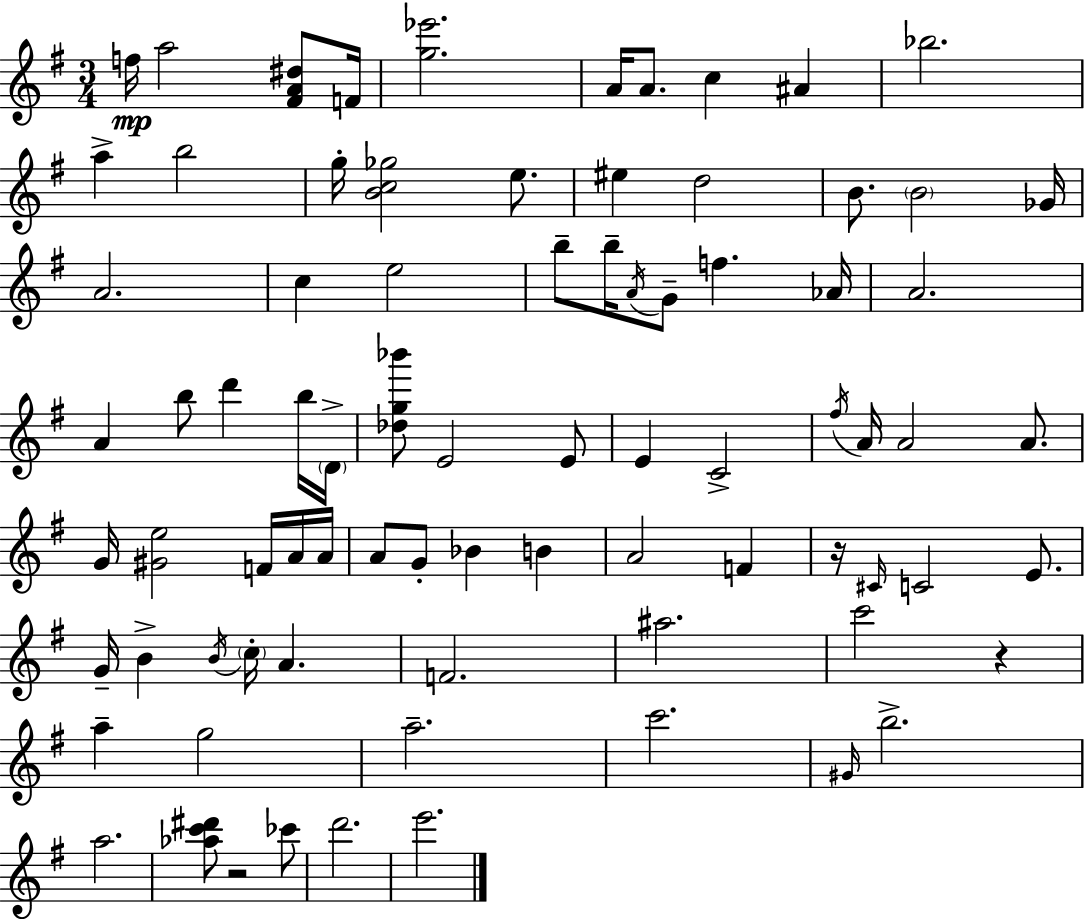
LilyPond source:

{
  \clef treble
  \numericTimeSignature
  \time 3/4
  \key e \minor
  f''16\mp a''2 <fis' a' dis''>8 f'16 | <g'' ees'''>2. | a'16 a'8. c''4 ais'4 | bes''2. | \break a''4-> b''2 | g''16-. <b' c'' ges''>2 e''8. | eis''4 d''2 | b'8. \parenthesize b'2 ges'16 | \break a'2. | c''4 e''2 | b''8-- b''16-- \acciaccatura { a'16 } g'8-- f''4. aes'16 | a'2. | \break a'4 b''8 d'''4 b''16 \parenthesize d'16-> | <des'' g'' bes'''>8 e'2 e'8 | e'4 c'2-> | \acciaccatura { fis''16 } a'16 a'2 a'8. | \break g'16 <gis' e''>2 f'16 a'16 a'16 | a'8 g'8-. bes'4 b'4 | a'2 f'4 | r16 \grace { cis'16 } c'2 e'8. | \break g'16-- b'4-> \acciaccatura { b'16 } \parenthesize c''16-. a'4. | f'2. | ais''2. | c'''2 r4 | \break a''4-- g''2 | a''2.-- | c'''2. | \grace { gis'16 } b''2.-> | \break a''2. | <aes'' c''' dis'''>8 r2 ces'''8 | d'''2. | e'''2. | \break \bar "|."
}